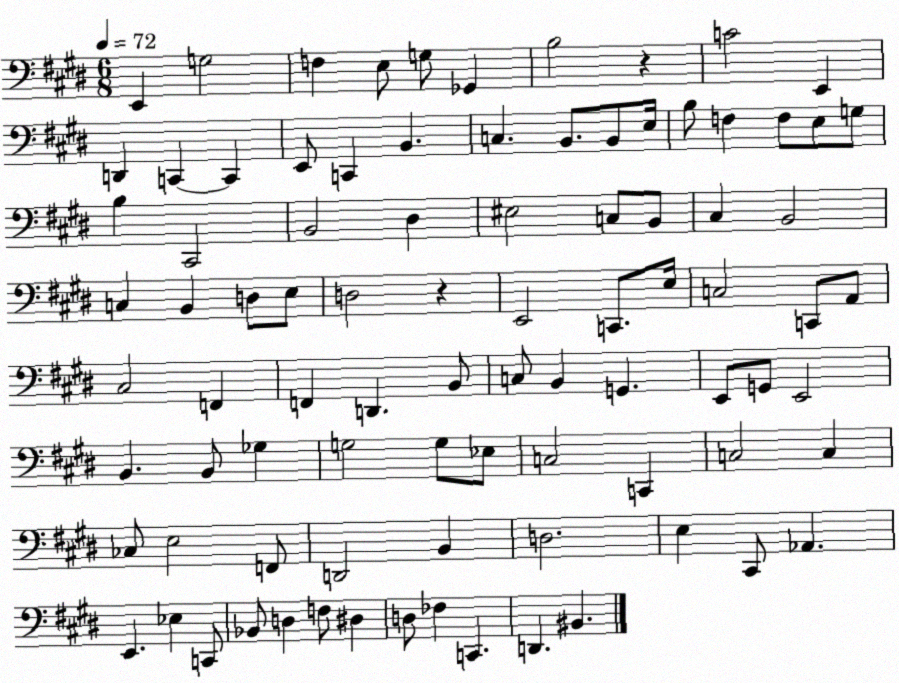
X:1
T:
M:6/8
L:1/8
Q:1/4=72
K:E clef=bass
E,,2 =G,4 | =F,2 E, =G, _G,,2 | B,4 z2 | =C4 E,,2 |
=D,,2 =C,,2- =C,,2 | E,, =C,,2 B,,3 | =C,3 B,,3/2 B,, E,/2 | B, =F,2 =F, E, =G, |
B,2 C,,4 | B,,4 D,2 | ^E,4 =C, B,, | C,2 B,,4 |
=C,2 B,,2 =D, E, | =D,4 z2 | E,,4 =C,,3/2 E,/2 | =C,4 =C,, A,, |
C,4 =F,,2 | =F,,2 =D,,3 B,, | =C, B,,2 =G,,3 | E,, =G,, E,,4 |
B,,3 B,, _G,2 | =G,4 =G, _E, | =C,4 =C,,2 | =C,4 =C,2 |
_C, E,4 =F,, | =D,,4 B,,2 | =D,6 | E,2 C,, _A,,3 |
E,,3 _E,2 =C,, | _B,, =D,2 =F, ^D,2 | =D, _F,2 =C,,3 | =D,,3 ^B,,3 |]